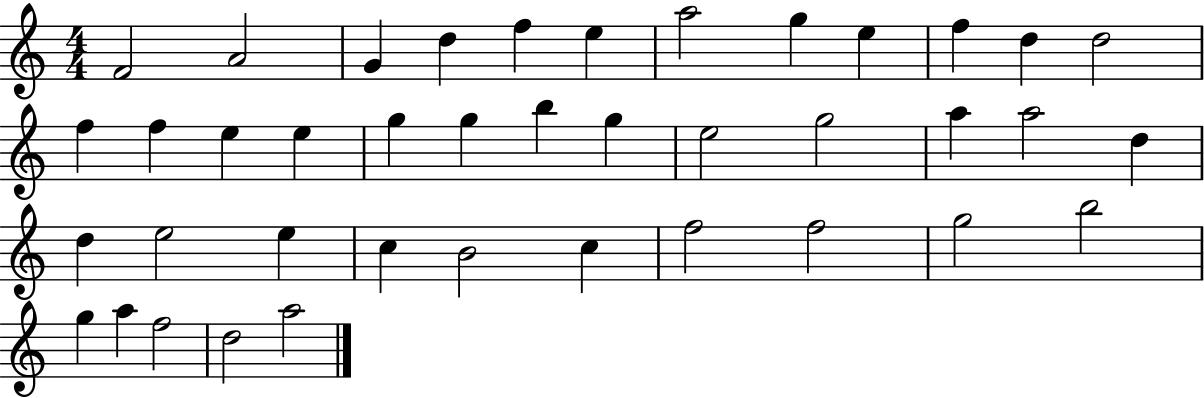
{
  \clef treble
  \numericTimeSignature
  \time 4/4
  \key c \major
  f'2 a'2 | g'4 d''4 f''4 e''4 | a''2 g''4 e''4 | f''4 d''4 d''2 | \break f''4 f''4 e''4 e''4 | g''4 g''4 b''4 g''4 | e''2 g''2 | a''4 a''2 d''4 | \break d''4 e''2 e''4 | c''4 b'2 c''4 | f''2 f''2 | g''2 b''2 | \break g''4 a''4 f''2 | d''2 a''2 | \bar "|."
}